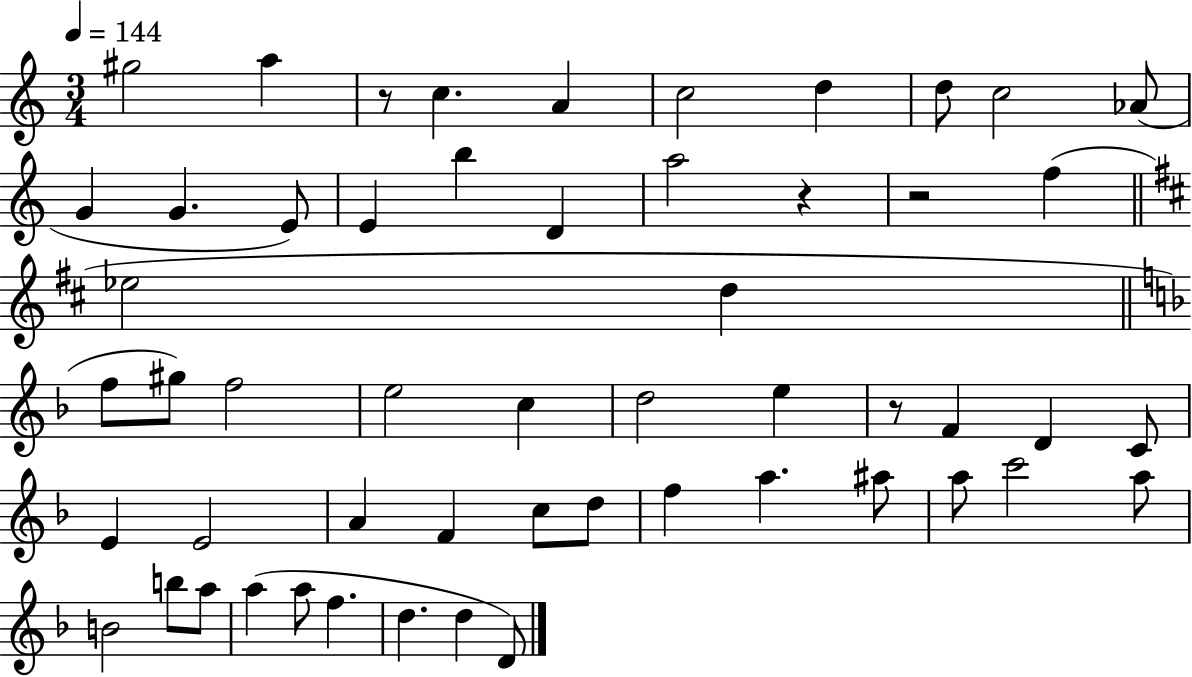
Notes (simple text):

G#5/h A5/q R/e C5/q. A4/q C5/h D5/q D5/e C5/h Ab4/e G4/q G4/q. E4/e E4/q B5/q D4/q A5/h R/q R/h F5/q Eb5/h D5/q F5/e G#5/e F5/h E5/h C5/q D5/h E5/q R/e F4/q D4/q C4/e E4/q E4/h A4/q F4/q C5/e D5/e F5/q A5/q. A#5/e A5/e C6/h A5/e B4/h B5/e A5/e A5/q A5/e F5/q. D5/q. D5/q D4/e